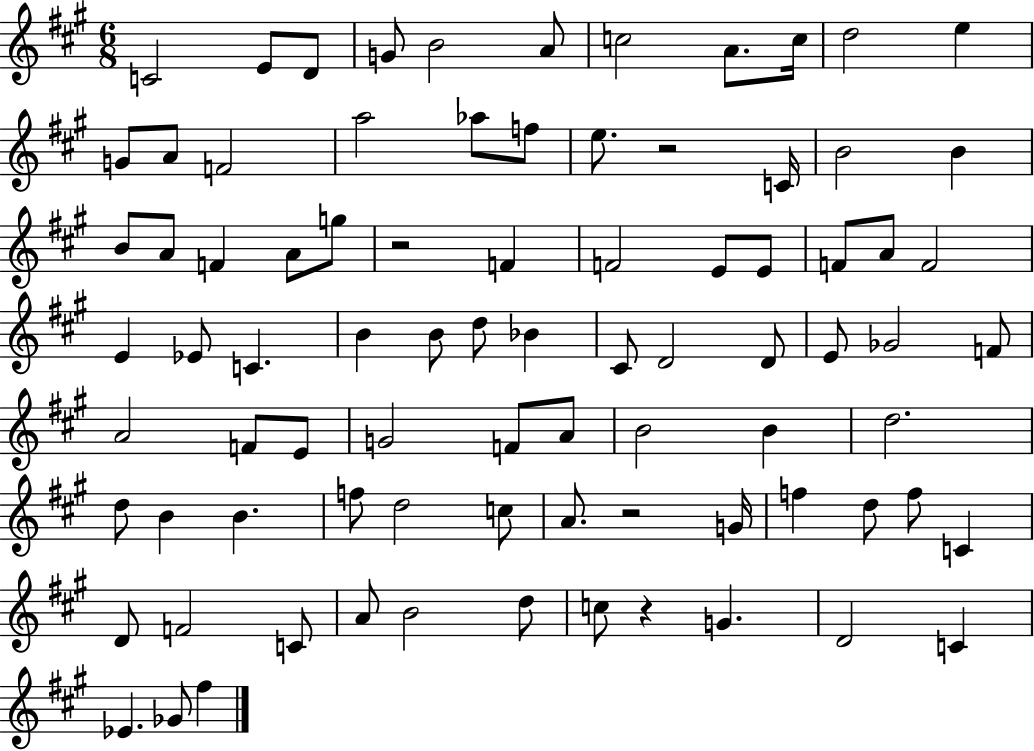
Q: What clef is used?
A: treble